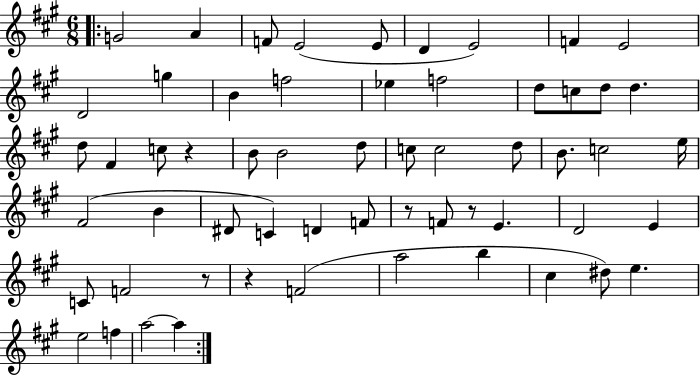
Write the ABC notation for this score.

X:1
T:
M:6/8
L:1/8
K:A
|: =G4 A2 | =F (E4 E | D2 E4) | =F2 E4 |
D4 =g2 | B2 =f4 | _e2 =f4 | d =c d d3 |
d F2 =c z2 | B B4 d | =c =c4 d | B3/2 =c4 e/2 |
(F4 B2 | ^D =C2) =D2 =F | z =F z E3 | D4 E2 |
=C =F4 z | z2 (=F4 | a4 b2 | c2 ^d) e3 |
e4 =f2 | a4- a2 :|